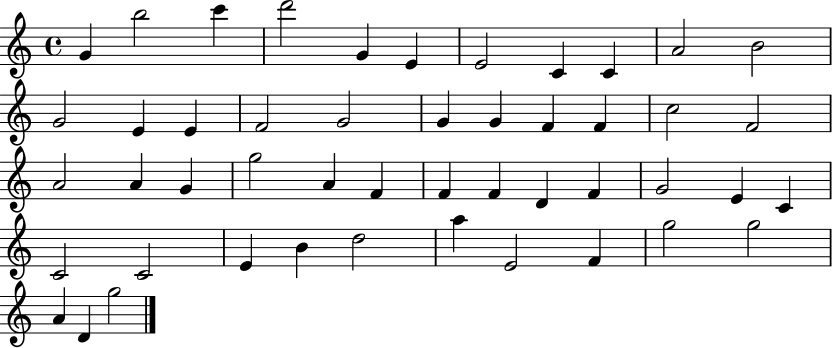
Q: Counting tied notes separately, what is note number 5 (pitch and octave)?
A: G4